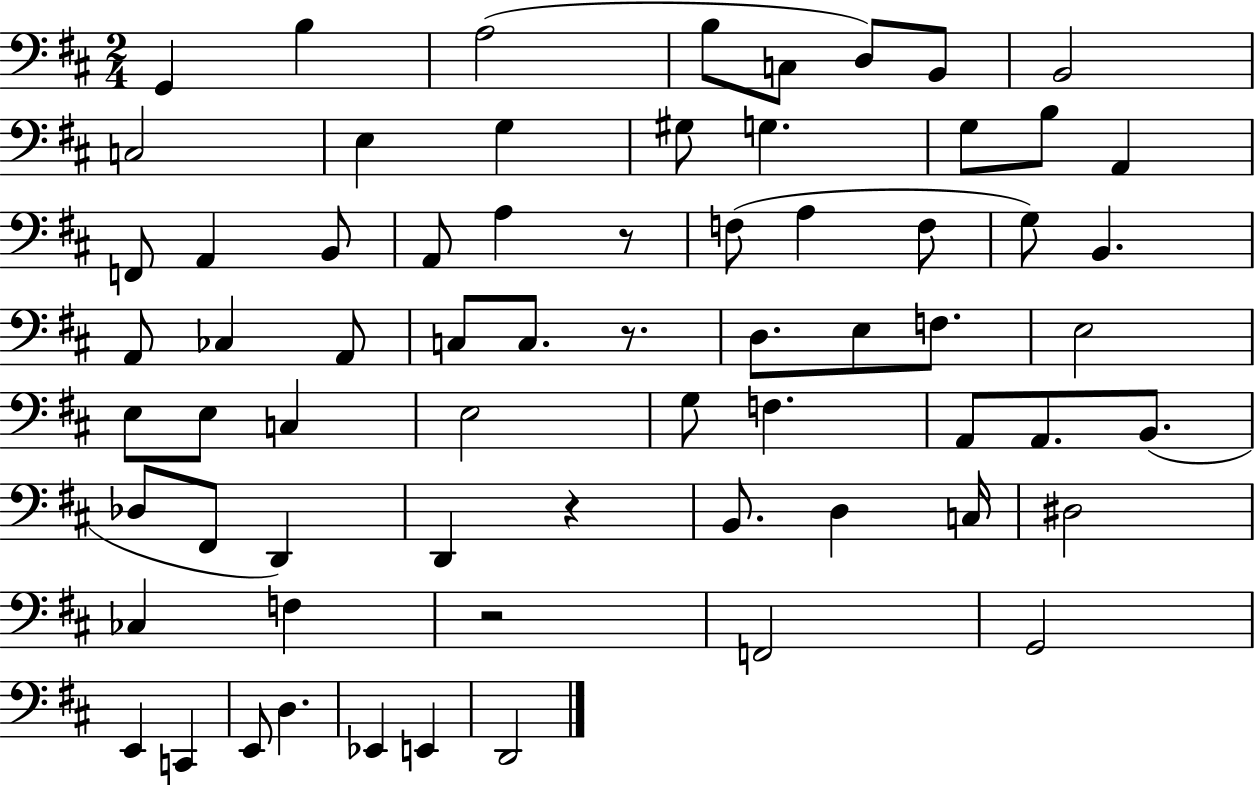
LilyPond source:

{
  \clef bass
  \numericTimeSignature
  \time 2/4
  \key d \major
  g,4 b4 | a2( | b8 c8 d8) b,8 | b,2 | \break c2 | e4 g4 | gis8 g4. | g8 b8 a,4 | \break f,8 a,4 b,8 | a,8 a4 r8 | f8( a4 f8 | g8) b,4. | \break a,8 ces4 a,8 | c8 c8. r8. | d8. e8 f8. | e2 | \break e8 e8 c4 | e2 | g8 f4. | a,8 a,8. b,8.( | \break des8 fis,8 d,4) | d,4 r4 | b,8. d4 c16 | dis2 | \break ces4 f4 | r2 | f,2 | g,2 | \break e,4 c,4 | e,8 d4. | ees,4 e,4 | d,2 | \break \bar "|."
}